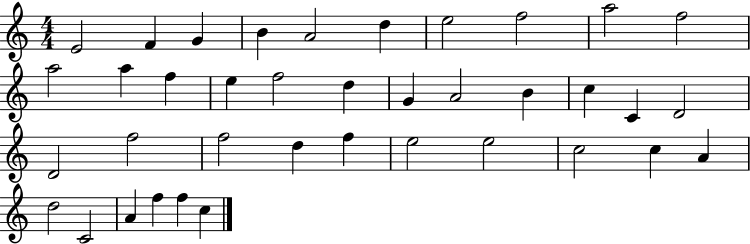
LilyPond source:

{
  \clef treble
  \numericTimeSignature
  \time 4/4
  \key c \major
  e'2 f'4 g'4 | b'4 a'2 d''4 | e''2 f''2 | a''2 f''2 | \break a''2 a''4 f''4 | e''4 f''2 d''4 | g'4 a'2 b'4 | c''4 c'4 d'2 | \break d'2 f''2 | f''2 d''4 f''4 | e''2 e''2 | c''2 c''4 a'4 | \break d''2 c'2 | a'4 f''4 f''4 c''4 | \bar "|."
}